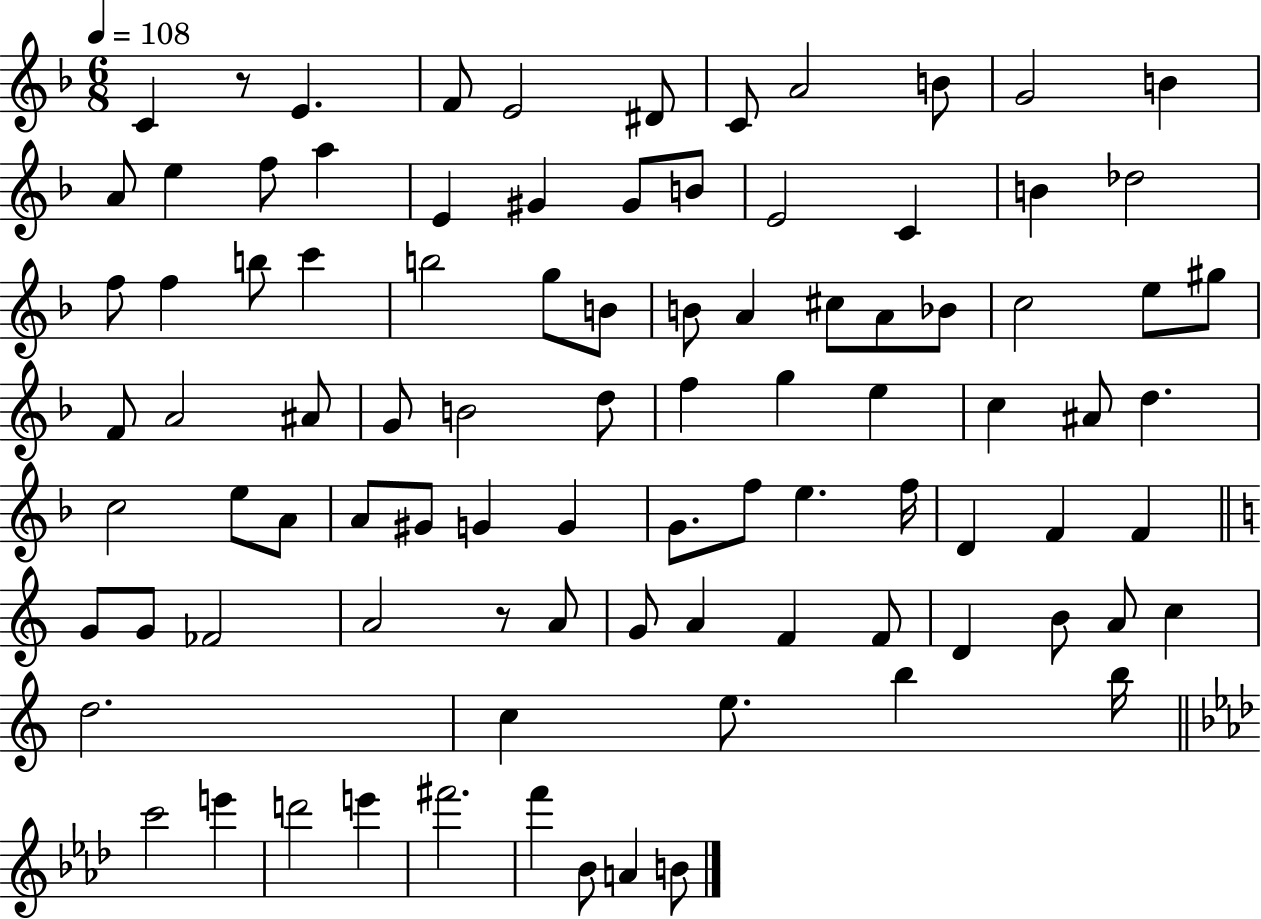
C4/q R/e E4/q. F4/e E4/h D#4/e C4/e A4/h B4/e G4/h B4/q A4/e E5/q F5/e A5/q E4/q G#4/q G#4/e B4/e E4/h C4/q B4/q Db5/h F5/e F5/q B5/e C6/q B5/h G5/e B4/e B4/e A4/q C#5/e A4/e Bb4/e C5/h E5/e G#5/e F4/e A4/h A#4/e G4/e B4/h D5/e F5/q G5/q E5/q C5/q A#4/e D5/q. C5/h E5/e A4/e A4/e G#4/e G4/q G4/q G4/e. F5/e E5/q. F5/s D4/q F4/q F4/q G4/e G4/e Fb4/h A4/h R/e A4/e G4/e A4/q F4/q F4/e D4/q B4/e A4/e C5/q D5/h. C5/q E5/e. B5/q B5/s C6/h E6/q D6/h E6/q F#6/h. F6/q Bb4/e A4/q B4/e